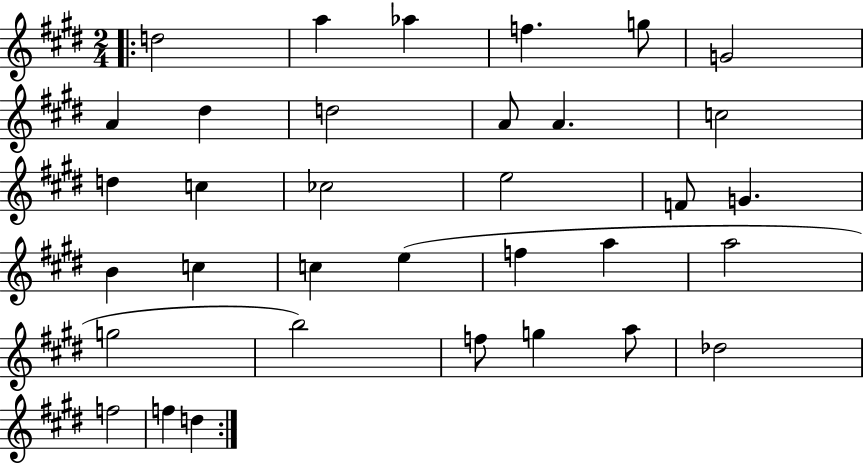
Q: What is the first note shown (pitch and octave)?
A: D5